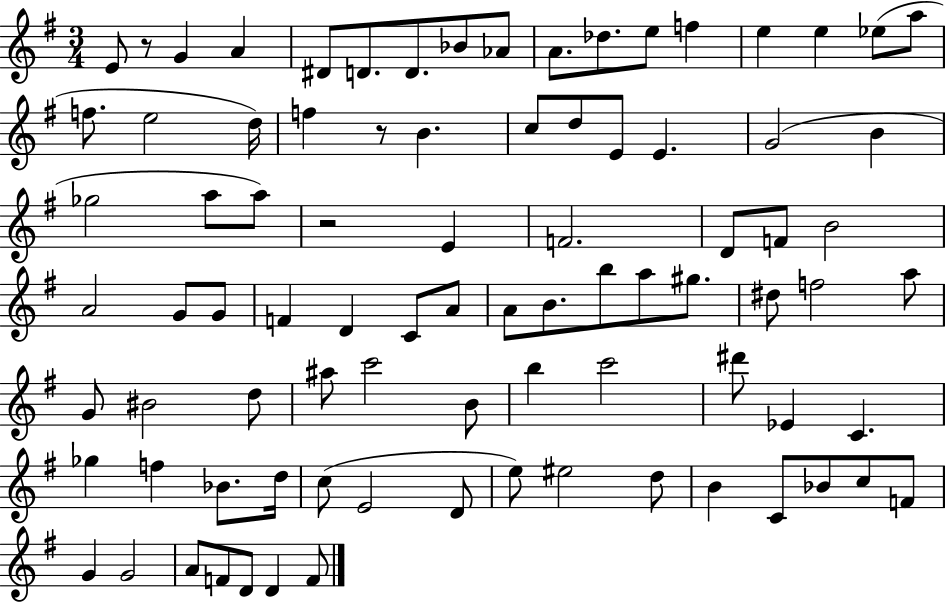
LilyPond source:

{
  \clef treble
  \numericTimeSignature
  \time 3/4
  \key g \major
  e'8 r8 g'4 a'4 | dis'8 d'8. d'8. bes'8 aes'8 | a'8. des''8. e''8 f''4 | e''4 e''4 ees''8( a''8 | \break f''8. e''2 d''16) | f''4 r8 b'4. | c''8 d''8 e'8 e'4. | g'2( b'4 | \break ges''2 a''8 a''8) | r2 e'4 | f'2. | d'8 f'8 b'2 | \break a'2 g'8 g'8 | f'4 d'4 c'8 a'8 | a'8 b'8. b''8 a''8 gis''8. | dis''8 f''2 a''8 | \break g'8 bis'2 d''8 | ais''8 c'''2 b'8 | b''4 c'''2 | dis'''8 ees'4 c'4. | \break ges''4 f''4 bes'8. d''16 | c''8( e'2 d'8 | e''8) eis''2 d''8 | b'4 c'8 bes'8 c''8 f'8 | \break g'4 g'2 | a'8 f'8 d'8 d'4 f'8 | \bar "|."
}